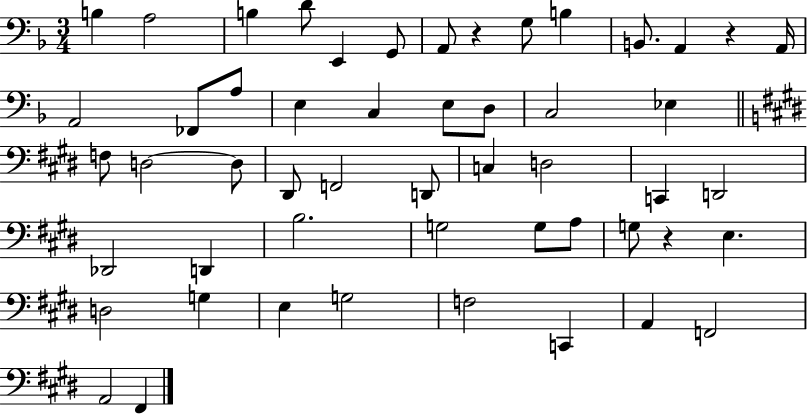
X:1
T:
M:3/4
L:1/8
K:F clef=bass
=B,2 A,4 | =B,2 D E,,2 G,, | A,, z2 G, =B,2 | =B,,3/2 A,,2 z2 A,,/2 |
A,,4 _F,, A, | E,2 C,2 E, D, | C,4 _E,2 ||
K:E clef=bass
=F, =D,4- =D, | D,, =F,,4 =D,, | =C,2 =D,4 | =C,,2 =D,,4 |
_D,,4 =D,,2 | B,6 | =G,4 =G, A, | =G, z2 E,3 |
=D,4 =G,2 | E,2 =G,4 | =F,4 =C,,2 | A,,2 =F,,4 |
A,,4 F,,2 |]